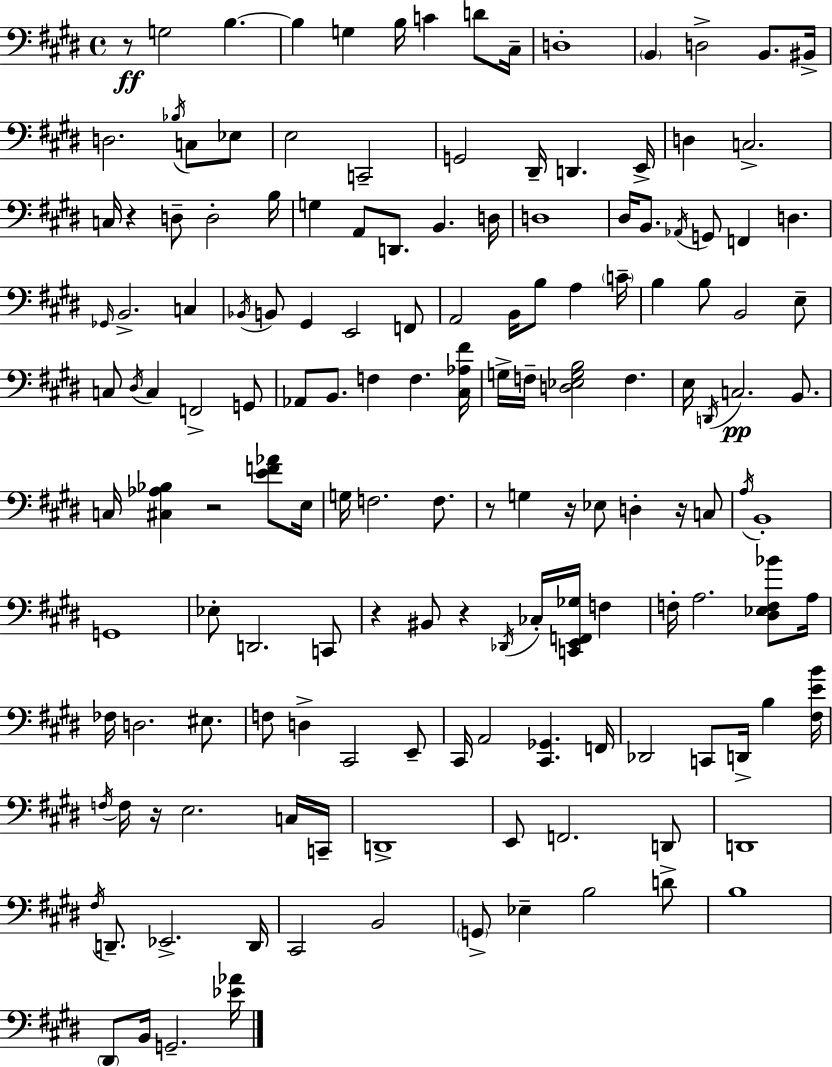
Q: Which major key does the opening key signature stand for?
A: E major